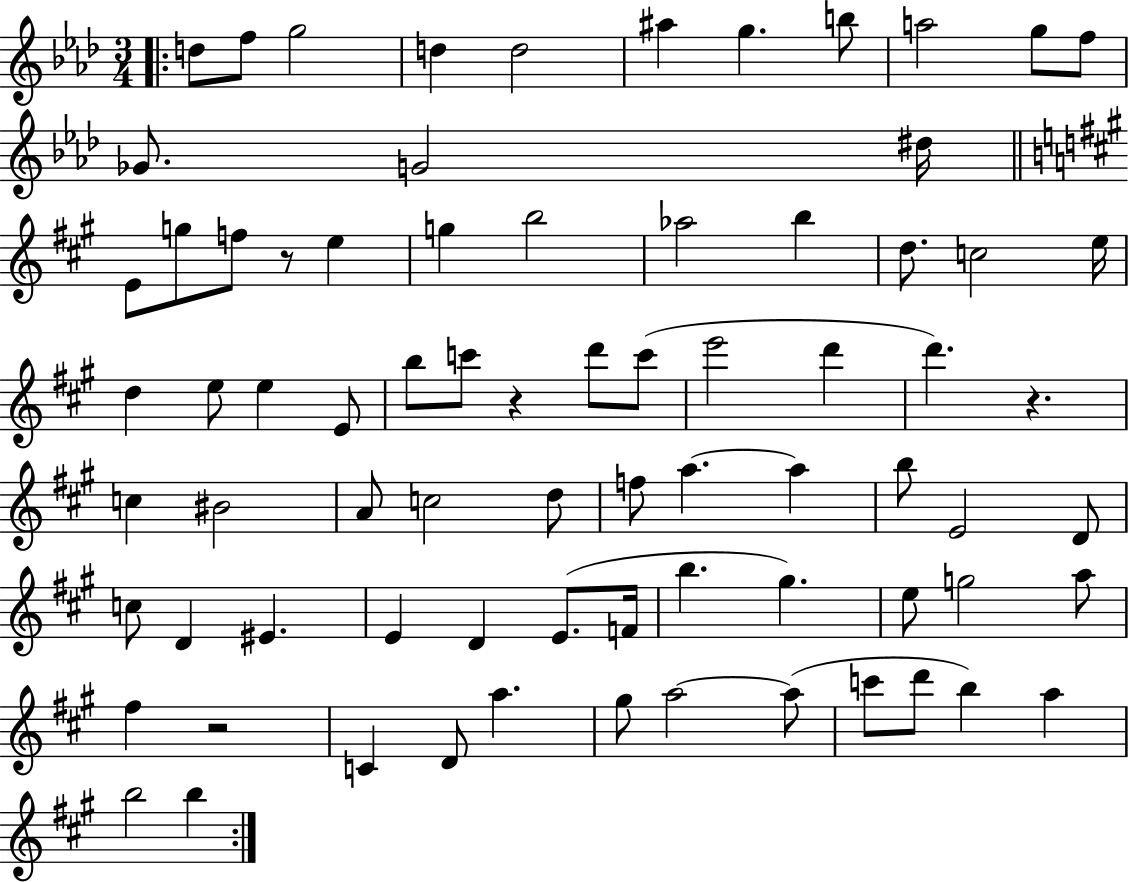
D5/e F5/e G5/h D5/q D5/h A#5/q G5/q. B5/e A5/h G5/e F5/e Gb4/e. G4/h D#5/s E4/e G5/e F5/e R/e E5/q G5/q B5/h Ab5/h B5/q D5/e. C5/h E5/s D5/q E5/e E5/q E4/e B5/e C6/e R/q D6/e C6/e E6/h D6/q D6/q. R/q. C5/q B#4/h A4/e C5/h D5/e F5/e A5/q. A5/q B5/e E4/h D4/e C5/e D4/q E#4/q. E4/q D4/q E4/e. F4/s B5/q. G#5/q. E5/e G5/h A5/e F#5/q R/h C4/q D4/e A5/q. G#5/e A5/h A5/e C6/e D6/e B5/q A5/q B5/h B5/q